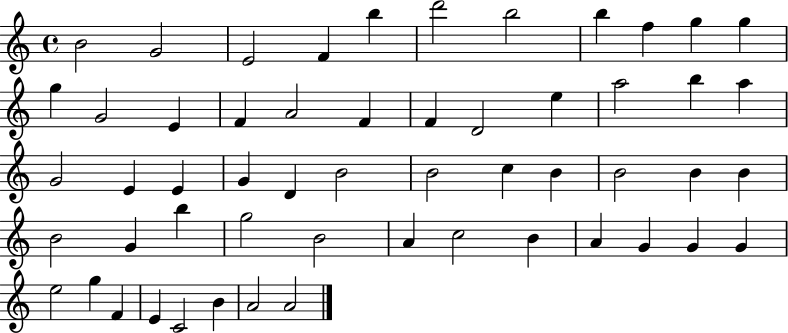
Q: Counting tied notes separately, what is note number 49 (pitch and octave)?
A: G5